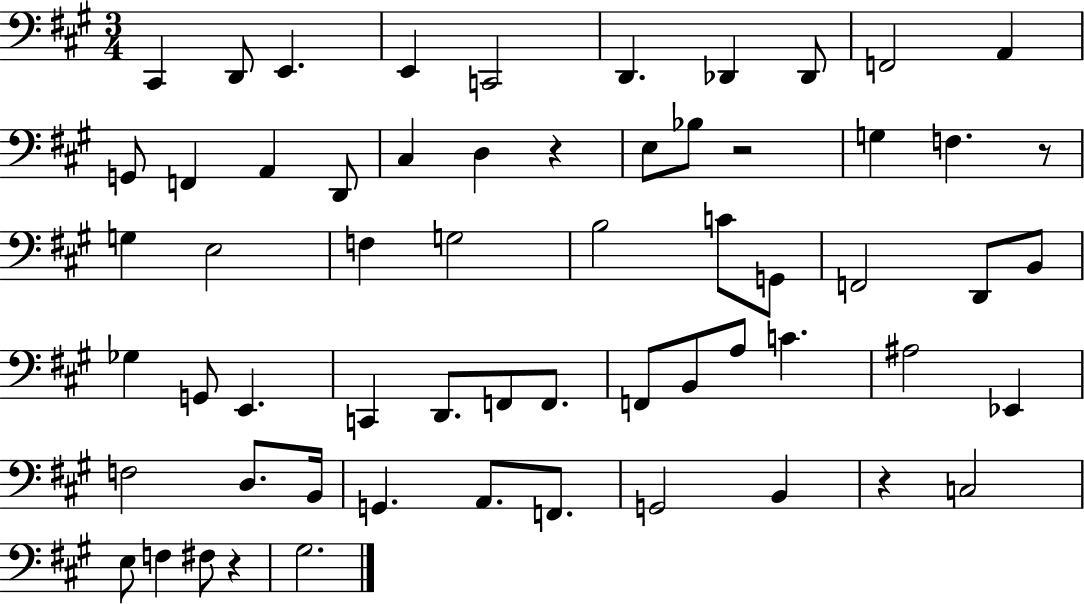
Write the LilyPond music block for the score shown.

{
  \clef bass
  \numericTimeSignature
  \time 3/4
  \key a \major
  cis,4 d,8 e,4. | e,4 c,2 | d,4. des,4 des,8 | f,2 a,4 | \break g,8 f,4 a,4 d,8 | cis4 d4 r4 | e8 bes8 r2 | g4 f4. r8 | \break g4 e2 | f4 g2 | b2 c'8 g,8 | f,2 d,8 b,8 | \break ges4 g,8 e,4. | c,4 d,8. f,8 f,8. | f,8 b,8 a8 c'4. | ais2 ees,4 | \break f2 d8. b,16 | g,4. a,8. f,8. | g,2 b,4 | r4 c2 | \break e8 f4 fis8 r4 | gis2. | \bar "|."
}